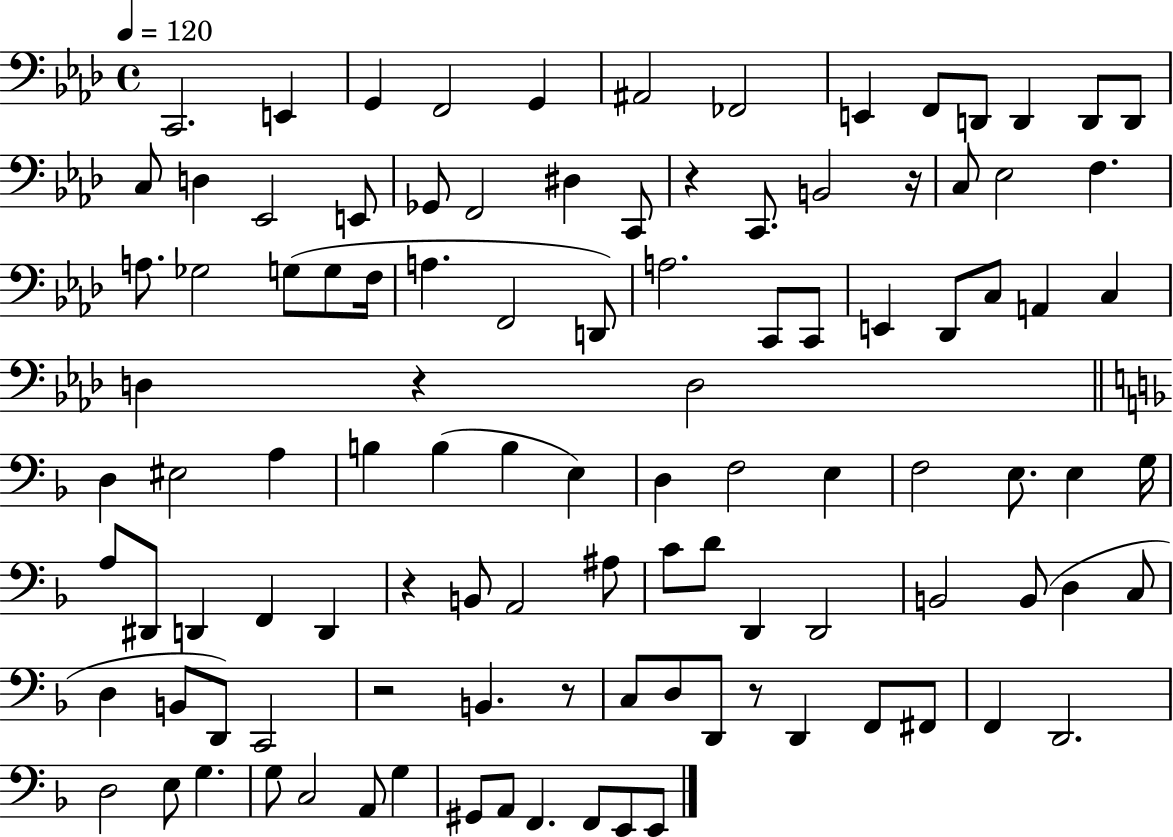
{
  \clef bass
  \time 4/4
  \defaultTimeSignature
  \key aes \major
  \tempo 4 = 120
  c,2. e,4 | g,4 f,2 g,4 | ais,2 fes,2 | e,4 f,8 d,8 d,4 d,8 d,8 | \break c8 d4 ees,2 e,8 | ges,8 f,2 dis4 c,8 | r4 c,8. b,2 r16 | c8 ees2 f4. | \break a8. ges2 g8( g8 f16 | a4. f,2 d,8) | a2. c,8 c,8 | e,4 des,8 c8 a,4 c4 | \break d4 r4 d2 | \bar "||" \break \key d \minor d4 eis2 a4 | b4 b4( b4 e4) | d4 f2 e4 | f2 e8. e4 g16 | \break a8 dis,8 d,4 f,4 d,4 | r4 b,8 a,2 ais8 | c'8 d'8 d,4 d,2 | b,2 b,8( d4 c8 | \break d4 b,8 d,8) c,2 | r2 b,4. r8 | c8 d8 d,8 r8 d,4 f,8 fis,8 | f,4 d,2. | \break d2 e8 g4. | g8 c2 a,8 g4 | gis,8 a,8 f,4. f,8 e,8 e,8 | \bar "|."
}